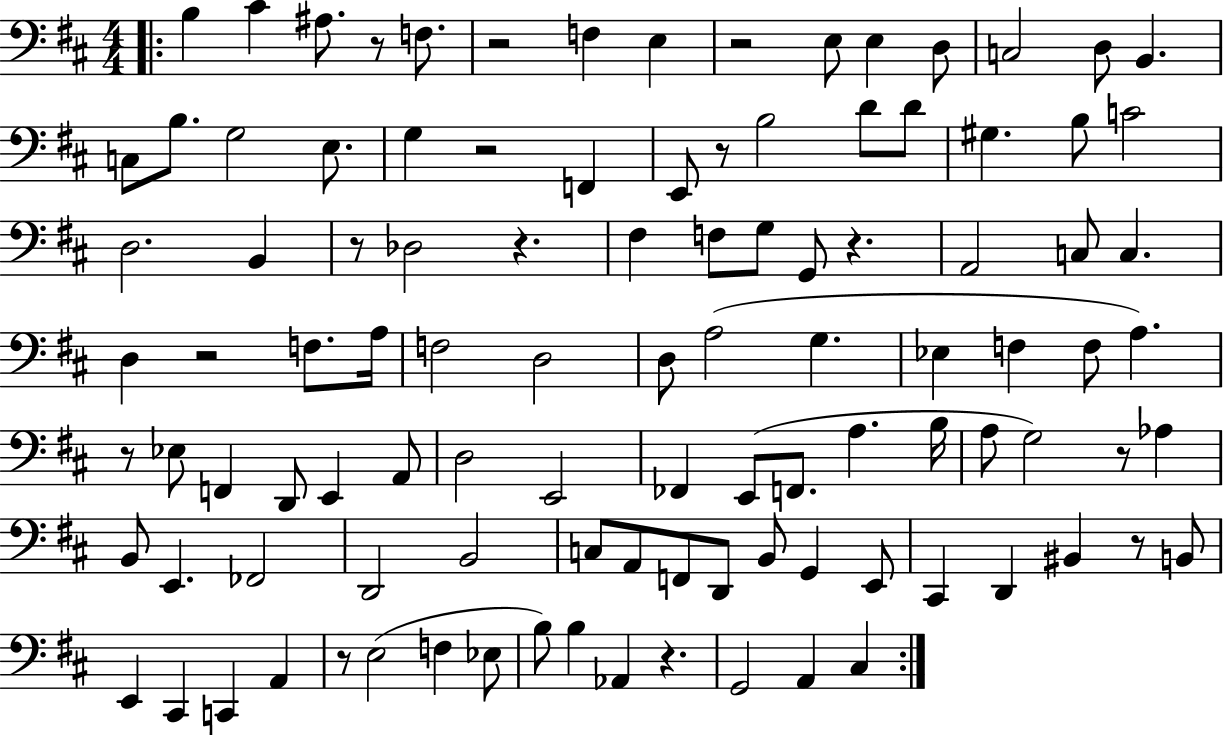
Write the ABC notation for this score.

X:1
T:
M:4/4
L:1/8
K:D clef=bass
|: B,2 C2 ^A,3/2 z =F,3/2 | z4 =F,2 E,2 | z4 E, E,2 D, | =C,4 D, B,,3 |
=C, B,3/2 G,4 E,3/2 | G,2 z4 =F,,2 | E,, z B,4 D D | ^G,3 B, =C4 |
D,6 B,,2 | z _D,4 z3 | F,2 =F, G, G,, z3 | A,,4 =C, =C,3 |
D,2 z4 =F,3/2 A,/2 | =F,4 D,4 | D, (A,4 G,3 | _E,2 =F,2 =F, A,3) |
z _E, =F,,2 D,, =E,,2 A,, | D,4 E,,4 | _F,,2 (E,, =F,,3/2 A,3 B,/2 | A, G,4) z _A,2 |
B,, E,,3 _F,,4 | D,,4 B,,4 | =C, A,, =F,, D,, B,, G,,2 E,, | C,,2 D,,2 ^B,,2 z =B,, |
E,,2 C,,2 =C,,2 A,,2 | z (E,4 =F,2 _E, | B,) B,2 _A,,2 z3 | G,,4 A,,2 C,2 :|